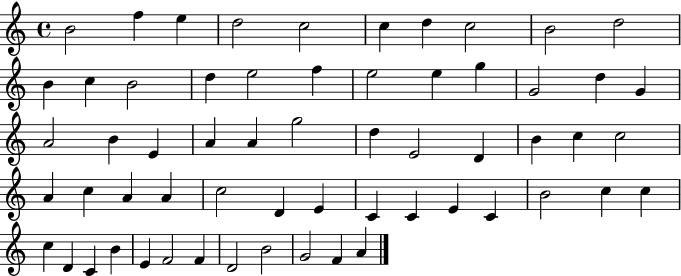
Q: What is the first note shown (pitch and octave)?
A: B4